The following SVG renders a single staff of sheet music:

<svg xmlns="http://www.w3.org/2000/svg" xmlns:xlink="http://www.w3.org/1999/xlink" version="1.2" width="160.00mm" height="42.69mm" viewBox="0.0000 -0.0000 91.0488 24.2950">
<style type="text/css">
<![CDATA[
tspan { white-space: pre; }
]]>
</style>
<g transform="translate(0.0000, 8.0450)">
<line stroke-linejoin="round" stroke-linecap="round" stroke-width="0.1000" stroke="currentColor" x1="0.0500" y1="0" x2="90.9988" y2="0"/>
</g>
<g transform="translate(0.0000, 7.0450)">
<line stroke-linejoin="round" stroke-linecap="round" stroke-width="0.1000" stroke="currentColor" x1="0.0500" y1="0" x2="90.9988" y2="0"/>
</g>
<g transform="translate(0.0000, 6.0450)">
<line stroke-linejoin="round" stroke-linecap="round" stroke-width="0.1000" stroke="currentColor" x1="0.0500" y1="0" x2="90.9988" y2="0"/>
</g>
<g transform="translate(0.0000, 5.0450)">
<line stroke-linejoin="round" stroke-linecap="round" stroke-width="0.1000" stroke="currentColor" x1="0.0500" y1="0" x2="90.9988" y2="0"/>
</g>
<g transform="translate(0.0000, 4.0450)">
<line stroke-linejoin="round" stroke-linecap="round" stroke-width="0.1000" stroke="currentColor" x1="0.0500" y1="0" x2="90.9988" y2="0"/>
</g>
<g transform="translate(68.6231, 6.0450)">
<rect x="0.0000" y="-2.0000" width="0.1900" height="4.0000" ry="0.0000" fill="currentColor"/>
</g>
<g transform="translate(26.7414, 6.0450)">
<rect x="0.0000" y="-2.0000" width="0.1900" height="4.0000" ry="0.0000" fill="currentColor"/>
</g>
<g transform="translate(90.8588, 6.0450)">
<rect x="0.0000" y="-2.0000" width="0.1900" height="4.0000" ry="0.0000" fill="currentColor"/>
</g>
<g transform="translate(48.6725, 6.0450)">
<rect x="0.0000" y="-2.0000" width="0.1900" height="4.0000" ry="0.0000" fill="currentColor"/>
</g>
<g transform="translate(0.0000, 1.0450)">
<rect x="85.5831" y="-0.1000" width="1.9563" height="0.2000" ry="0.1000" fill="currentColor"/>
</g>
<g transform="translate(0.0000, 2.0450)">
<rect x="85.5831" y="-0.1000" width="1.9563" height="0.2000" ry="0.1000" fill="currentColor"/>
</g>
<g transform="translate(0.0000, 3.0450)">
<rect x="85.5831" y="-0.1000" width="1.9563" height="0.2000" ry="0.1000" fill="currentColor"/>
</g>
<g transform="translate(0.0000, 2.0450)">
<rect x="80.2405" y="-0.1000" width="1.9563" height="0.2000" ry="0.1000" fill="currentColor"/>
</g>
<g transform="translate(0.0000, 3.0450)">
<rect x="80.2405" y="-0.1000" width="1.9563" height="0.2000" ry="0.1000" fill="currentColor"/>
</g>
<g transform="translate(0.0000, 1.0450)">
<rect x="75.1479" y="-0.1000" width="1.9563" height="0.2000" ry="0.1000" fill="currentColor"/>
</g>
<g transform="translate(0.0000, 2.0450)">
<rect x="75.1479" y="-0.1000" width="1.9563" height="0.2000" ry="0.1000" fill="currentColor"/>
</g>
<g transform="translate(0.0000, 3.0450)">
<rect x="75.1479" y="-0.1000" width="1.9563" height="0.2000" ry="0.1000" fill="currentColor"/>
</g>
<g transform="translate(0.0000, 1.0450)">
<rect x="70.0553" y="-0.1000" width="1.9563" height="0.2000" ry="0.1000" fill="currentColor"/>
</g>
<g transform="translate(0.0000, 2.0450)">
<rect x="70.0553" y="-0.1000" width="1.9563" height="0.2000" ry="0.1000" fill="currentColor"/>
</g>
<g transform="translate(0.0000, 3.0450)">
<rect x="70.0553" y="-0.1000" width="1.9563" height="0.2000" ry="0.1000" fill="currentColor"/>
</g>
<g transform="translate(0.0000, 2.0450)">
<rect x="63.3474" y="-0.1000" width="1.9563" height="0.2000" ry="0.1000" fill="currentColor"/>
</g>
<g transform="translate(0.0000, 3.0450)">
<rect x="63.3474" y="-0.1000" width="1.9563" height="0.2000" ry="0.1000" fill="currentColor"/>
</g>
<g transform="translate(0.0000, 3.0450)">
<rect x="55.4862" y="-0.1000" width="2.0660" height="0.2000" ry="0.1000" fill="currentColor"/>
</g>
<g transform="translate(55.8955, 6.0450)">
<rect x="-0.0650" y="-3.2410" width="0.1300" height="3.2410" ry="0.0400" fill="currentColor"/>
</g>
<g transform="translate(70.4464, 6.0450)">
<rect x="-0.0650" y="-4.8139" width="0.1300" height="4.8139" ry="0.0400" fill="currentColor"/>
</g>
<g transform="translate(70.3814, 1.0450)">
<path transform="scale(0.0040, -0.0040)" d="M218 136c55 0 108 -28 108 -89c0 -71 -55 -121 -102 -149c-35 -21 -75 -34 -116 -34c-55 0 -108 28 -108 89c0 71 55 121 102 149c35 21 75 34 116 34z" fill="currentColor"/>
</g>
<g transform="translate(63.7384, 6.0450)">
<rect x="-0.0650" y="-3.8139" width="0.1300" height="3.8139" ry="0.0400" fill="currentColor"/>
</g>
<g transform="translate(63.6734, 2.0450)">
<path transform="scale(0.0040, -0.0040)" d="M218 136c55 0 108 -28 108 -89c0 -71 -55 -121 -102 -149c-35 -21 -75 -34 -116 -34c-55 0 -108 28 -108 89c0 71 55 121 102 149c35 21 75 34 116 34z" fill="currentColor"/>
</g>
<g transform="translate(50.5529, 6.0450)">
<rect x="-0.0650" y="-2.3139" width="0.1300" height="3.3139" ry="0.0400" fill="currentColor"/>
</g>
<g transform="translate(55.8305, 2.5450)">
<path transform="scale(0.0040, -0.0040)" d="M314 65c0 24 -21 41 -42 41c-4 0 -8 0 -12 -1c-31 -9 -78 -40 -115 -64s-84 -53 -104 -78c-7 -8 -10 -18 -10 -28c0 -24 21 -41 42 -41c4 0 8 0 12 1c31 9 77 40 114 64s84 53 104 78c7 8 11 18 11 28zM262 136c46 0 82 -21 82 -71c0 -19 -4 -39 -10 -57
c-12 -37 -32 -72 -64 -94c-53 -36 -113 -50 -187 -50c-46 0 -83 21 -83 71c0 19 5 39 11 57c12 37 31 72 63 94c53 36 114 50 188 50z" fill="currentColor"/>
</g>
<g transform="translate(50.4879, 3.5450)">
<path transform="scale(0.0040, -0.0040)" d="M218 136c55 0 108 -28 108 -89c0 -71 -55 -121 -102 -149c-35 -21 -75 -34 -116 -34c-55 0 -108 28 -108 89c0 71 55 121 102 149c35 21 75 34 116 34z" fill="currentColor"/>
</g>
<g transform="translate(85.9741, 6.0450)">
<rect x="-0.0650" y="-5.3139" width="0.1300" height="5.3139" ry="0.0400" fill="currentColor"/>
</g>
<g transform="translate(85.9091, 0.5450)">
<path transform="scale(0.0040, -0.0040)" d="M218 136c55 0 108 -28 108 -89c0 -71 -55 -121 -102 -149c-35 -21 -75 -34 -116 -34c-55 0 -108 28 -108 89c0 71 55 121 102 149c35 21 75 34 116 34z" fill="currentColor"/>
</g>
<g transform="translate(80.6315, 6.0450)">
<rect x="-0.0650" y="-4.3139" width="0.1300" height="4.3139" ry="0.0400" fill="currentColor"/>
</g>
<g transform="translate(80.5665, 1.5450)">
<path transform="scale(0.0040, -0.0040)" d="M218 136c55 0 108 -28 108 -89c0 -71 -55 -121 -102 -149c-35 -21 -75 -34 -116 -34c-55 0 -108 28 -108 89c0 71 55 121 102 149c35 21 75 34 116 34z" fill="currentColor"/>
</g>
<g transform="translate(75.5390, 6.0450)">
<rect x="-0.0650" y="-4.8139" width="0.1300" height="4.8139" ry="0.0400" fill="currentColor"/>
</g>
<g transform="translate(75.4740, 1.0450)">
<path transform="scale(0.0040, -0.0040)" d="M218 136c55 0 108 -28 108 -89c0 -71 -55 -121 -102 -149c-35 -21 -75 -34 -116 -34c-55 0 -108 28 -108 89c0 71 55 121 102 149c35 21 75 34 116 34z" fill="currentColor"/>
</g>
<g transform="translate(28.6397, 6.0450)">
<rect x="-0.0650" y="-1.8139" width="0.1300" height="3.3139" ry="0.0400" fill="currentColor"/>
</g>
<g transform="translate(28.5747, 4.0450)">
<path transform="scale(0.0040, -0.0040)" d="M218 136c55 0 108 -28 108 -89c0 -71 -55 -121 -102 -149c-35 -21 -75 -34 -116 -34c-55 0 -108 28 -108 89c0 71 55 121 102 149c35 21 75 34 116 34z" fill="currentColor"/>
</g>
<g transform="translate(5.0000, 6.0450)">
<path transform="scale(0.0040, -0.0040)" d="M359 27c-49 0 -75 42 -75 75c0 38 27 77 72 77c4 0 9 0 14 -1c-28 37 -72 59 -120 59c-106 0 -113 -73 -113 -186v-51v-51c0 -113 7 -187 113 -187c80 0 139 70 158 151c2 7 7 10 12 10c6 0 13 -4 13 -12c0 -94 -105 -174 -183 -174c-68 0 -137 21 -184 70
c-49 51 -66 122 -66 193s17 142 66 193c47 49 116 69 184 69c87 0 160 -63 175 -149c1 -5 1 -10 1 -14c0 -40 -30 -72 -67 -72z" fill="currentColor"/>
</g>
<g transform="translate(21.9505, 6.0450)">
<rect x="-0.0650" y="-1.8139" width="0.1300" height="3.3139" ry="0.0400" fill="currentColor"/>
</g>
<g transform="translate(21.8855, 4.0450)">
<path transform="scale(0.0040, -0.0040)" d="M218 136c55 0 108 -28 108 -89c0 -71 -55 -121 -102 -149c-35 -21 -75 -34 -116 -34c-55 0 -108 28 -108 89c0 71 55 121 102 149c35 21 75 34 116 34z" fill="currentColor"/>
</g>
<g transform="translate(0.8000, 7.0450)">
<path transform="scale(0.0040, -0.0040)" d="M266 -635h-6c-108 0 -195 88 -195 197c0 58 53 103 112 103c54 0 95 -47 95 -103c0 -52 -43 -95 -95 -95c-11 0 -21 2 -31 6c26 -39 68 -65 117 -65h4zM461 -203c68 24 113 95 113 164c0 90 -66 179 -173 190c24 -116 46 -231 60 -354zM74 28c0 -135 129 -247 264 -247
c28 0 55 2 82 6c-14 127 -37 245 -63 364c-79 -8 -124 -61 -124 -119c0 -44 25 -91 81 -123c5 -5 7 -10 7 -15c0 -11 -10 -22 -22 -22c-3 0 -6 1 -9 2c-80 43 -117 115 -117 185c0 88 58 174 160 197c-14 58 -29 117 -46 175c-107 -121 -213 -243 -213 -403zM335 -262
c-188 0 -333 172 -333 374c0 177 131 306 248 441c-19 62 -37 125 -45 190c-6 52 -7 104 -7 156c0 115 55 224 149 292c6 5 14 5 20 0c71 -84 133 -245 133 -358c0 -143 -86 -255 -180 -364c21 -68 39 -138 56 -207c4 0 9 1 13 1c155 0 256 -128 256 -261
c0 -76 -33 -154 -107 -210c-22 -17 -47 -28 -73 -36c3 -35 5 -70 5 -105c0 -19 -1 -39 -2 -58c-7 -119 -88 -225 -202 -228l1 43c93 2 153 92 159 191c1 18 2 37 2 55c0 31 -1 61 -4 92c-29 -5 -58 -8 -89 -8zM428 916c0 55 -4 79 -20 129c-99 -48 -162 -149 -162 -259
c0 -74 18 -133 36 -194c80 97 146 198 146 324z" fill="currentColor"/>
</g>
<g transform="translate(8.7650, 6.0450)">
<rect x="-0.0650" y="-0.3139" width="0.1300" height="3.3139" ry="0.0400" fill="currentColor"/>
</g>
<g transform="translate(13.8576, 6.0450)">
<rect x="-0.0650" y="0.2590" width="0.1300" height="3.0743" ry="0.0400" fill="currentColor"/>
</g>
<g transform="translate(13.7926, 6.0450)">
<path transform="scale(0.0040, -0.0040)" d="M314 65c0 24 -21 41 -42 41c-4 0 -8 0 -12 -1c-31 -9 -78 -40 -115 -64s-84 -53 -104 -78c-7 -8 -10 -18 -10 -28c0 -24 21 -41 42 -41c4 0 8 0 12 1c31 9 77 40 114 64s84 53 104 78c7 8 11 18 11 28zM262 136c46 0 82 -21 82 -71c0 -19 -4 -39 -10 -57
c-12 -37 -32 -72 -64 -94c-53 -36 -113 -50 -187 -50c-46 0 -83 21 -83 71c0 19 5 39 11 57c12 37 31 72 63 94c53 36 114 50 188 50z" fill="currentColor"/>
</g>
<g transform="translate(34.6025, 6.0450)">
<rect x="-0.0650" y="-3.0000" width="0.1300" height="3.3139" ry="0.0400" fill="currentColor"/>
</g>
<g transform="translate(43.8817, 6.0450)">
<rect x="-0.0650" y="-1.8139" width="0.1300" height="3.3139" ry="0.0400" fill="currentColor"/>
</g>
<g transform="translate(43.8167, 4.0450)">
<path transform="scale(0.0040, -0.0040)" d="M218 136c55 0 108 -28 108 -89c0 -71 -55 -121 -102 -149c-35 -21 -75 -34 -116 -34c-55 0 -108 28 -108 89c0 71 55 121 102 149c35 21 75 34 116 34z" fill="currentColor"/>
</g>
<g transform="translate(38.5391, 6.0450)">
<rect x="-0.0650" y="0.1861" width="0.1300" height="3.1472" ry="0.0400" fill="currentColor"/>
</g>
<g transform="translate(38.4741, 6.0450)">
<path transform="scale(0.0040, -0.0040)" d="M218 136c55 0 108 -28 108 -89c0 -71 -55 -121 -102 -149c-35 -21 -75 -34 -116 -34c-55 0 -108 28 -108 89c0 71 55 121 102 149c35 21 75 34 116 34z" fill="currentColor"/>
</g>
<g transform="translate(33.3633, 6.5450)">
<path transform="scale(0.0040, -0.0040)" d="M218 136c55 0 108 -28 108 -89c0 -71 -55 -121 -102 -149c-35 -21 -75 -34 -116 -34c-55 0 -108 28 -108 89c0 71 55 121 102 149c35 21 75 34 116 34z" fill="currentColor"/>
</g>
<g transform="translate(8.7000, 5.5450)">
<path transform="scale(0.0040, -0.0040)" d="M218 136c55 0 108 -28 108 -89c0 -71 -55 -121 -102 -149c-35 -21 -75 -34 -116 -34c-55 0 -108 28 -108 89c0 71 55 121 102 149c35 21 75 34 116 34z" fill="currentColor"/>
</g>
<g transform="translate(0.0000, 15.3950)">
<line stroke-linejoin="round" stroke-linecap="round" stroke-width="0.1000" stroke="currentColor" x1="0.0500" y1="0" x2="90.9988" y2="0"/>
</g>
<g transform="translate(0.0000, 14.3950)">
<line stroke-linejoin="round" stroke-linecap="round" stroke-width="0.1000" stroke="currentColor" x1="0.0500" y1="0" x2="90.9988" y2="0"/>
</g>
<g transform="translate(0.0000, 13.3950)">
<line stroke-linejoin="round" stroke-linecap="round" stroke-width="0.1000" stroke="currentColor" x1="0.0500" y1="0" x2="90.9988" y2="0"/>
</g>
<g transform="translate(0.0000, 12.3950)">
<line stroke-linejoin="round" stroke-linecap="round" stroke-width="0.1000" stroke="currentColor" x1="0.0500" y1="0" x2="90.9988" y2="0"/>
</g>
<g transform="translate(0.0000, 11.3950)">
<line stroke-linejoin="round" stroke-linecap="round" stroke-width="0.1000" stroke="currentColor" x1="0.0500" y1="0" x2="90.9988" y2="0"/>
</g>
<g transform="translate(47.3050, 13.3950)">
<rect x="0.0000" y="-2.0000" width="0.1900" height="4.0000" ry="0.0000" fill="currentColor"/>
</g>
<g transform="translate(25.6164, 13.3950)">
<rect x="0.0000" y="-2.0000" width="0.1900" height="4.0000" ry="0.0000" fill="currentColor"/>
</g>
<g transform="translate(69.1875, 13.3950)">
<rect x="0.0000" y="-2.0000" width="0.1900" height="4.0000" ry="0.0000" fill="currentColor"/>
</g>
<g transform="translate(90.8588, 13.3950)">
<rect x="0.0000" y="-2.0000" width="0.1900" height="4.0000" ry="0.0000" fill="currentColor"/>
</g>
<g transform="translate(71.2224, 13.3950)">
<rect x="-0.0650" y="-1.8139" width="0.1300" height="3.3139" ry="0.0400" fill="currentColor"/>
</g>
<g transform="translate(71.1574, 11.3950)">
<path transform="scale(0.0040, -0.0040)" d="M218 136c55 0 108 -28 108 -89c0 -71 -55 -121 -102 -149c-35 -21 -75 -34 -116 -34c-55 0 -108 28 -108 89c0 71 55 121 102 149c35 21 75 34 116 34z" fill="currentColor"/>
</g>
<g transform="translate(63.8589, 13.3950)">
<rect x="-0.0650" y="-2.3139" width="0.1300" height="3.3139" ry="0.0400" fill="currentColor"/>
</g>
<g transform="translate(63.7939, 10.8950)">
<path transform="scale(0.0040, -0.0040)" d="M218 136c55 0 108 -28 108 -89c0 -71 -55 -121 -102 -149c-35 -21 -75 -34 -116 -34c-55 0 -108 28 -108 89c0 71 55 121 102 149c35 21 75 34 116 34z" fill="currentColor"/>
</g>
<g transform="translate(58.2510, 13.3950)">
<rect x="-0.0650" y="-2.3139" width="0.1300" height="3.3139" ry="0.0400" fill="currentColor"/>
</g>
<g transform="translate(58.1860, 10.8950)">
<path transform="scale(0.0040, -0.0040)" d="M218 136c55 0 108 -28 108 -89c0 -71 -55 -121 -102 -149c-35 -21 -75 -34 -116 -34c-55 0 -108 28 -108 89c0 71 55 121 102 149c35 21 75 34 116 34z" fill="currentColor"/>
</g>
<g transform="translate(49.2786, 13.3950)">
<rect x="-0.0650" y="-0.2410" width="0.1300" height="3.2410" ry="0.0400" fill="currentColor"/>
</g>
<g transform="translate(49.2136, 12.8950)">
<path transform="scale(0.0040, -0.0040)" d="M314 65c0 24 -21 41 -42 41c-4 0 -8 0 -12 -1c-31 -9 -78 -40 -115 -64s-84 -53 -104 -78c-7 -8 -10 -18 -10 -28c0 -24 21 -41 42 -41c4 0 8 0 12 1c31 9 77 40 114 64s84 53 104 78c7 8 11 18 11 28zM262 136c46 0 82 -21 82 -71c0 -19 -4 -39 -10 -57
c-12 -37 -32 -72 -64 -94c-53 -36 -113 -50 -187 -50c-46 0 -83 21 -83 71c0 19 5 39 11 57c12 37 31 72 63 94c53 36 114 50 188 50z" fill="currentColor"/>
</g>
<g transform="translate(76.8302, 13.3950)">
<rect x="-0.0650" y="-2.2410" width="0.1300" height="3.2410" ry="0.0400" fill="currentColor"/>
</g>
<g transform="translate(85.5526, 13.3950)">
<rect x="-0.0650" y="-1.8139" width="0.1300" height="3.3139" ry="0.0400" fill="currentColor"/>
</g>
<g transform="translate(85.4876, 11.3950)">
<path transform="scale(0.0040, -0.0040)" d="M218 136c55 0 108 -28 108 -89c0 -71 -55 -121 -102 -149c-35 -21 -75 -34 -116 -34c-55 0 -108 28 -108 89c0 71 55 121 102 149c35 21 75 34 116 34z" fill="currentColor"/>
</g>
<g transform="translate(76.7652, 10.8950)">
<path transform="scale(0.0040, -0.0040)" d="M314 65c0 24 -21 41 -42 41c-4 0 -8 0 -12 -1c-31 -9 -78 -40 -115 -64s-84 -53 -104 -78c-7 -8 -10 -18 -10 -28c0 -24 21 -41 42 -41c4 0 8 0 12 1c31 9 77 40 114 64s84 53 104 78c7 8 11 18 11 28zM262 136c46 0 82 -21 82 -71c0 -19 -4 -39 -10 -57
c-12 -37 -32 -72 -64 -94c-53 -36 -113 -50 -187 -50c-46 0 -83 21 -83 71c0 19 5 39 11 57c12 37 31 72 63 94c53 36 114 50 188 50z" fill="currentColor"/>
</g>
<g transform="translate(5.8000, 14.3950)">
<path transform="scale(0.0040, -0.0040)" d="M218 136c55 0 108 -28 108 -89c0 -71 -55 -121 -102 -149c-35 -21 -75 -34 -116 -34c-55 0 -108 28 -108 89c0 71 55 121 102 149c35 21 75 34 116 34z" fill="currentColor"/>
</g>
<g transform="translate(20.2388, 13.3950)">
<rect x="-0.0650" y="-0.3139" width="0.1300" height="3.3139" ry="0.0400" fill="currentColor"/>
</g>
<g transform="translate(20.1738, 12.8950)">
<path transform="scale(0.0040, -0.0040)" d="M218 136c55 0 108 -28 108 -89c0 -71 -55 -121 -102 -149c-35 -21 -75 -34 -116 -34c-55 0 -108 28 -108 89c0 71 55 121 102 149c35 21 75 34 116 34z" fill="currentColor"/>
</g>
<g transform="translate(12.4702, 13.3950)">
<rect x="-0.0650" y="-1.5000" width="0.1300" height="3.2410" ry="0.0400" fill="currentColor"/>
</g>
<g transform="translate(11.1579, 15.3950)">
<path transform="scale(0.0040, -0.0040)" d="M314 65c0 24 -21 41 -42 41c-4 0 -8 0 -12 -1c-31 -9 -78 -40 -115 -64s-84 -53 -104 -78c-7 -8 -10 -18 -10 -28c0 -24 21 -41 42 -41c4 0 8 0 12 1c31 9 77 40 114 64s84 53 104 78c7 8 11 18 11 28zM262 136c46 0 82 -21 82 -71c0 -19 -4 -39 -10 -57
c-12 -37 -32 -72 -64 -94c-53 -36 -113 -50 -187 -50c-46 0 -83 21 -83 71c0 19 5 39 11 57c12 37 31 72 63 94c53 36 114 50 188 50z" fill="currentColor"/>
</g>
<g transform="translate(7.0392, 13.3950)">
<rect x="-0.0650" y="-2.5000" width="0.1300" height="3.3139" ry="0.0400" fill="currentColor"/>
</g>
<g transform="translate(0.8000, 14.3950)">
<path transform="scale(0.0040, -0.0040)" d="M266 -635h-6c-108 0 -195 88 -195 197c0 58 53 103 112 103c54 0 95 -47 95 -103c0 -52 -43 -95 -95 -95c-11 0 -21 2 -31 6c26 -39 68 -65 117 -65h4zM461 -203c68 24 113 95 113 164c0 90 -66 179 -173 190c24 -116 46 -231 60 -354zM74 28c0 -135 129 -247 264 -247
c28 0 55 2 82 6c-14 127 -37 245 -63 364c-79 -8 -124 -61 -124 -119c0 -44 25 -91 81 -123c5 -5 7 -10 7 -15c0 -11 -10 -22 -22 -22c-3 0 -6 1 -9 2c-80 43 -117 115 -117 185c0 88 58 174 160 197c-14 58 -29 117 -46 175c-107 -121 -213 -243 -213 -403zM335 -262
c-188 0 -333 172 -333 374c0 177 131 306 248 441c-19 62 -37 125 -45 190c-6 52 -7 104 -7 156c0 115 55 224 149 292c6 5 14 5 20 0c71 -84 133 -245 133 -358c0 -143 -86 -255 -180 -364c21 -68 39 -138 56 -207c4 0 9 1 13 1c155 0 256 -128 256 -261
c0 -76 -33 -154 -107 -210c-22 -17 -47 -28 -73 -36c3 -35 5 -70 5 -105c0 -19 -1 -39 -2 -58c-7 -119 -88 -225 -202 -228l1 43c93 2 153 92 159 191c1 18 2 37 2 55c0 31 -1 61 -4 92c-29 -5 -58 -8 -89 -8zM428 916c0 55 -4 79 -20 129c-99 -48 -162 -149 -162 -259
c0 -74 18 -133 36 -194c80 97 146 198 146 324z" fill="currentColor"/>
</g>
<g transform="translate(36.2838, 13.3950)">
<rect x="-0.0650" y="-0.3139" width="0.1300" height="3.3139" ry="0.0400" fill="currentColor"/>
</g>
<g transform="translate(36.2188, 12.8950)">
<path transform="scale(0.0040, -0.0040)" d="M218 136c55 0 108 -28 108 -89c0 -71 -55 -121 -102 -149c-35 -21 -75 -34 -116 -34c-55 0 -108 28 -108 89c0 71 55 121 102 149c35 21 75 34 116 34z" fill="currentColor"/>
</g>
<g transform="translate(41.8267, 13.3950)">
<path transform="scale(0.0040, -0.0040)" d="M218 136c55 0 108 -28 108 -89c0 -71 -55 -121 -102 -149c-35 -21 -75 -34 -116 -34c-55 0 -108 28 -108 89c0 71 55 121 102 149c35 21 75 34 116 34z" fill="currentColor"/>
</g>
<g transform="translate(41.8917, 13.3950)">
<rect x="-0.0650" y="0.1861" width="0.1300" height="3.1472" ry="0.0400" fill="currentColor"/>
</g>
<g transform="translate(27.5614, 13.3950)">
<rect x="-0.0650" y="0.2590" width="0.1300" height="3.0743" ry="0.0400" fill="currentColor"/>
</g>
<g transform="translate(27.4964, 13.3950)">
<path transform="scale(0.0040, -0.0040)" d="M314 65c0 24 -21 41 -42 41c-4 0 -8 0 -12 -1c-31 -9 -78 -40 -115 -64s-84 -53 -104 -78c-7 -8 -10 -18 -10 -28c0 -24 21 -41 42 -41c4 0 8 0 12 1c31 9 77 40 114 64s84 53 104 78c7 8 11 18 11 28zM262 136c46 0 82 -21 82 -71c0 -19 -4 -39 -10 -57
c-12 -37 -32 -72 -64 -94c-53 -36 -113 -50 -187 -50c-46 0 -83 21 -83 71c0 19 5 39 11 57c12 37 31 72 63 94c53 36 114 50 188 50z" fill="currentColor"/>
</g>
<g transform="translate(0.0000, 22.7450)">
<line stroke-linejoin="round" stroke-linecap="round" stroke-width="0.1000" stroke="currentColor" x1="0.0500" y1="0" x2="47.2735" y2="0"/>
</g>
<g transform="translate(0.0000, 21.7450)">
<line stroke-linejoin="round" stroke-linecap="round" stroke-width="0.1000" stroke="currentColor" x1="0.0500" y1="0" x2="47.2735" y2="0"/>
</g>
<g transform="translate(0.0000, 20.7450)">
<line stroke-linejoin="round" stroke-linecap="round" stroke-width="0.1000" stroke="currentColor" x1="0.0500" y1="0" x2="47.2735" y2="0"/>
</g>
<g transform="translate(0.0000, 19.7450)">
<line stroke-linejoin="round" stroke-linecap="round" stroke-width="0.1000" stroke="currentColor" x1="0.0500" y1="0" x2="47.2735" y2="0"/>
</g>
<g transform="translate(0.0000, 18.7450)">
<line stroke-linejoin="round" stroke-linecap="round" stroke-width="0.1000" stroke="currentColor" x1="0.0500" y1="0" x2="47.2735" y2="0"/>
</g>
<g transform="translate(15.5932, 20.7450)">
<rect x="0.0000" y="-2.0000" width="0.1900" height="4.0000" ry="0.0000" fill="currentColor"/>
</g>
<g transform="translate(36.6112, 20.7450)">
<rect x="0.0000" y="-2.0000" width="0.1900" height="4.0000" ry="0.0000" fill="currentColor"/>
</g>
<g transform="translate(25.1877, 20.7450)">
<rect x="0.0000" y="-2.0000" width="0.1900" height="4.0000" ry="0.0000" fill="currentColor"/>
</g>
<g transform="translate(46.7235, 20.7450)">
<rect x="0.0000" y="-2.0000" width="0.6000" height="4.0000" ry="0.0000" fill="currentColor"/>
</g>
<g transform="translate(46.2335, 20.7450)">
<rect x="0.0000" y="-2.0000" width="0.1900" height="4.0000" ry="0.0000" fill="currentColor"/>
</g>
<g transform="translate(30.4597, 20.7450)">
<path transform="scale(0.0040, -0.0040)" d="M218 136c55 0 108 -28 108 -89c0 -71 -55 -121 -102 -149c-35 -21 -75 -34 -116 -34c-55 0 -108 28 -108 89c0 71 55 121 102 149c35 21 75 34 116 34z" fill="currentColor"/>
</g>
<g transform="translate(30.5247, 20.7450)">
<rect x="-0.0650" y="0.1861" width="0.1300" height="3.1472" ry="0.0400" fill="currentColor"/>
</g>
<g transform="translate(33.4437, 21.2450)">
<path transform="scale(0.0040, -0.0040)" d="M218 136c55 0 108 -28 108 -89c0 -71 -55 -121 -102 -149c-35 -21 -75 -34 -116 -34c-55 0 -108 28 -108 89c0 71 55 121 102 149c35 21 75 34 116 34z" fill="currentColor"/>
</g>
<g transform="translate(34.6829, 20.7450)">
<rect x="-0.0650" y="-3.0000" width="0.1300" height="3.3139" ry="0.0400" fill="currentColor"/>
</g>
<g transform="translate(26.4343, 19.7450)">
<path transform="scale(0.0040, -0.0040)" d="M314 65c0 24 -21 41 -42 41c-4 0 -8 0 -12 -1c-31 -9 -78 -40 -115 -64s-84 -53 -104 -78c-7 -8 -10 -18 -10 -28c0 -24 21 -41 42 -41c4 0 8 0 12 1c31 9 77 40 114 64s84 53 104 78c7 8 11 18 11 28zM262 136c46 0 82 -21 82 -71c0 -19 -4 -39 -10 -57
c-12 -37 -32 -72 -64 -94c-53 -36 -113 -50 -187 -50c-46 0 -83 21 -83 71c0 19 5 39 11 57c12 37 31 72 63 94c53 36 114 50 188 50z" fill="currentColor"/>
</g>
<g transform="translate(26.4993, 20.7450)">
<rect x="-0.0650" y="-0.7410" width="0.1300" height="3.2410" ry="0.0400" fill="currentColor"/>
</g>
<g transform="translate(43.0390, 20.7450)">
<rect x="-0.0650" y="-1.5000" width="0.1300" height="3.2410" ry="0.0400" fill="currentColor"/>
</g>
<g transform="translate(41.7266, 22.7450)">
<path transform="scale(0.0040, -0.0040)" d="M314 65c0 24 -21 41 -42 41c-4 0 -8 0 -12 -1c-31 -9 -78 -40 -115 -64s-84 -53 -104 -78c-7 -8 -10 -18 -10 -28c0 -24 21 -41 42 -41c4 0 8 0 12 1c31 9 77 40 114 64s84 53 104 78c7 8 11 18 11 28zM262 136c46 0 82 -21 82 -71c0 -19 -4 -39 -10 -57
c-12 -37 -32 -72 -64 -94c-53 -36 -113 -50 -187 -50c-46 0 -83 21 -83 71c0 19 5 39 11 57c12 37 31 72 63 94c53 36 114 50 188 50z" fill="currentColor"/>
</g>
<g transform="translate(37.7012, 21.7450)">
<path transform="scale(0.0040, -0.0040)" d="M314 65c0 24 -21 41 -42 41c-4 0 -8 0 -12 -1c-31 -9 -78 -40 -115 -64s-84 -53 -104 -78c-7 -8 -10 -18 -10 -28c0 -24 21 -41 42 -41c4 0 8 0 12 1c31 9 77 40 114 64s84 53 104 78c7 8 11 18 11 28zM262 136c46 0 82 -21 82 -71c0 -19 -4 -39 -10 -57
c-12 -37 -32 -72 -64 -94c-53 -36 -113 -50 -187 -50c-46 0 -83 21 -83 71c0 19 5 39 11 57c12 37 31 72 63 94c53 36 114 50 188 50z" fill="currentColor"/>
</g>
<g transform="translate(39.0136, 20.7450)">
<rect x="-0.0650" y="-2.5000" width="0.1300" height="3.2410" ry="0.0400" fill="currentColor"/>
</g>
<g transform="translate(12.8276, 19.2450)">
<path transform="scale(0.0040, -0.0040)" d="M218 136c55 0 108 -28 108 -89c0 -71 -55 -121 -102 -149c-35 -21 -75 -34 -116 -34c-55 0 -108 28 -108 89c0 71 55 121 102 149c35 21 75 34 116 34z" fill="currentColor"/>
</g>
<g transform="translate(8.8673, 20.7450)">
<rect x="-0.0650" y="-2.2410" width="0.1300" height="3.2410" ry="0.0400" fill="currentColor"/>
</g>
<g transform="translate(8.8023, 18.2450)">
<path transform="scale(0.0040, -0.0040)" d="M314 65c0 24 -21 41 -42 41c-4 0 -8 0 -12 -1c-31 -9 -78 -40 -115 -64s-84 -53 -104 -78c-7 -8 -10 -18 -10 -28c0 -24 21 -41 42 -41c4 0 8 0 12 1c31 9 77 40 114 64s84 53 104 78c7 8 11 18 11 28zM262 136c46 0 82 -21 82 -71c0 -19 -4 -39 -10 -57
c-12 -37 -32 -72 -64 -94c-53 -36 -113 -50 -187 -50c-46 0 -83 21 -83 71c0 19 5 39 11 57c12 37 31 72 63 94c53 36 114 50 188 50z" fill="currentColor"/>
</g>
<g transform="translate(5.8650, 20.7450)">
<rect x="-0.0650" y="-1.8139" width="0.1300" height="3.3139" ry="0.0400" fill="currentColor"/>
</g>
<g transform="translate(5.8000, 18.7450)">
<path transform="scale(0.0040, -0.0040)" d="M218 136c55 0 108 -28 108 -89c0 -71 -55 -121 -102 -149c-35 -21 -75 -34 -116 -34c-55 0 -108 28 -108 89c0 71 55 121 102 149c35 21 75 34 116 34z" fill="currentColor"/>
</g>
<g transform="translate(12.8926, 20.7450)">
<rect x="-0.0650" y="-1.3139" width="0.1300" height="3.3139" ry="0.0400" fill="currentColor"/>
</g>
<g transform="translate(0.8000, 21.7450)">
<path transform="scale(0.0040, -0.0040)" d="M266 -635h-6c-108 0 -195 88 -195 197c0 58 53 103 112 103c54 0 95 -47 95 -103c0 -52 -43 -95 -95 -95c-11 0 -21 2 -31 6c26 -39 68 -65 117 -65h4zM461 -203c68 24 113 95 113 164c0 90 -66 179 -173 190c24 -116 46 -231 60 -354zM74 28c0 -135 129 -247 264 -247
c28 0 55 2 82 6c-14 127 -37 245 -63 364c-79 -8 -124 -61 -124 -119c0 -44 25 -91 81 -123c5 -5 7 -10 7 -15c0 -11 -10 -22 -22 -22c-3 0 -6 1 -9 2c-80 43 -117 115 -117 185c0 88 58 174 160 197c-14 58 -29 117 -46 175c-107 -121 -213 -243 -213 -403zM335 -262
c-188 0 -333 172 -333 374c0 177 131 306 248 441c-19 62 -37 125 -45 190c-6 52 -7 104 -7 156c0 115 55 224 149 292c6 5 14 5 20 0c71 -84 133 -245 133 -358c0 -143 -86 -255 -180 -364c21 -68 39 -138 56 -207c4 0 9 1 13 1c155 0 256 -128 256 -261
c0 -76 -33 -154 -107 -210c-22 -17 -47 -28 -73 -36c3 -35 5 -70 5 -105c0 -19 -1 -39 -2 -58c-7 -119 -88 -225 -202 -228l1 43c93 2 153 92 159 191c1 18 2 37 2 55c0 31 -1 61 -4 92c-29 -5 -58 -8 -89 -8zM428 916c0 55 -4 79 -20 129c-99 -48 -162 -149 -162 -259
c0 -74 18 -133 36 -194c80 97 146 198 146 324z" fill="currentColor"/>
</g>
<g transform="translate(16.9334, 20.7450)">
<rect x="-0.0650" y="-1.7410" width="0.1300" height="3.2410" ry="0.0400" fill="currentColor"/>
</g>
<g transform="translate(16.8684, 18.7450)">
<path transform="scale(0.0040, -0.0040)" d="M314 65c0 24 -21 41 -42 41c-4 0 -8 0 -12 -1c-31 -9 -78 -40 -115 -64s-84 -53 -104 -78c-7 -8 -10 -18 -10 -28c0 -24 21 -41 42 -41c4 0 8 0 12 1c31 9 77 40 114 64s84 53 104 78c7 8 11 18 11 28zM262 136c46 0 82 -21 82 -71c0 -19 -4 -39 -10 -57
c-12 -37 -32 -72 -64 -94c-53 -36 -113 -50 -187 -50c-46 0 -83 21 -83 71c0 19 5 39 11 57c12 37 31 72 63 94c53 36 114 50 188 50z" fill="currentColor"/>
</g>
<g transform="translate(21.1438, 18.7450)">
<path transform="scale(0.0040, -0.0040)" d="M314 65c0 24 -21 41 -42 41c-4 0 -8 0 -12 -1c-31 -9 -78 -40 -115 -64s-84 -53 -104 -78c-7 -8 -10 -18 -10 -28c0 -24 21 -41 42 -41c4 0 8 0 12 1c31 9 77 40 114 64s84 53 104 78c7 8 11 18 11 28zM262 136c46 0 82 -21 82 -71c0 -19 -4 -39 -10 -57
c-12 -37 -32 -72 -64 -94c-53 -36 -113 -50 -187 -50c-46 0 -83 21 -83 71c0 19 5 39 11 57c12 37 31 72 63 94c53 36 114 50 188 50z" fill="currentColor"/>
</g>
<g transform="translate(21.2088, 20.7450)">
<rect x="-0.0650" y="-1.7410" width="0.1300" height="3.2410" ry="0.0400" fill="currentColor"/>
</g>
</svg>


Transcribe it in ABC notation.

X:1
T:
M:C
L:1/8
K:C
c2 B4 f2 | f2 A2 B2 f2 | g2 b4 c'2 | e'2 e'2 d'2 f'2 |
G2 E4 c2 | B4 c2 B2 | c4 g2 g2 | f2 g4 f2 |
f2 g4 e2 | f4 f4 | d4 B2 A2 | G4 E4 |]